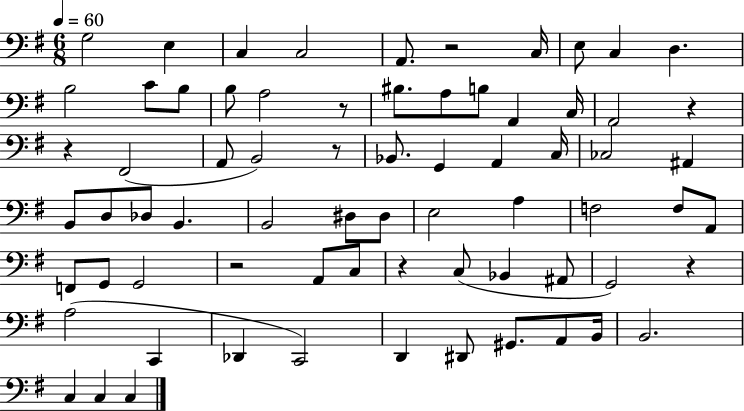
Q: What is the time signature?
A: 6/8